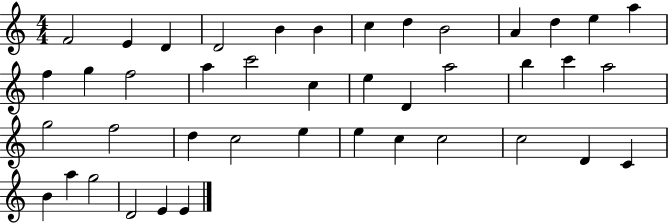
{
  \clef treble
  \numericTimeSignature
  \time 4/4
  \key c \major
  f'2 e'4 d'4 | d'2 b'4 b'4 | c''4 d''4 b'2 | a'4 d''4 e''4 a''4 | \break f''4 g''4 f''2 | a''4 c'''2 c''4 | e''4 d'4 a''2 | b''4 c'''4 a''2 | \break g''2 f''2 | d''4 c''2 e''4 | e''4 c''4 c''2 | c''2 d'4 c'4 | \break b'4 a''4 g''2 | d'2 e'4 e'4 | \bar "|."
}